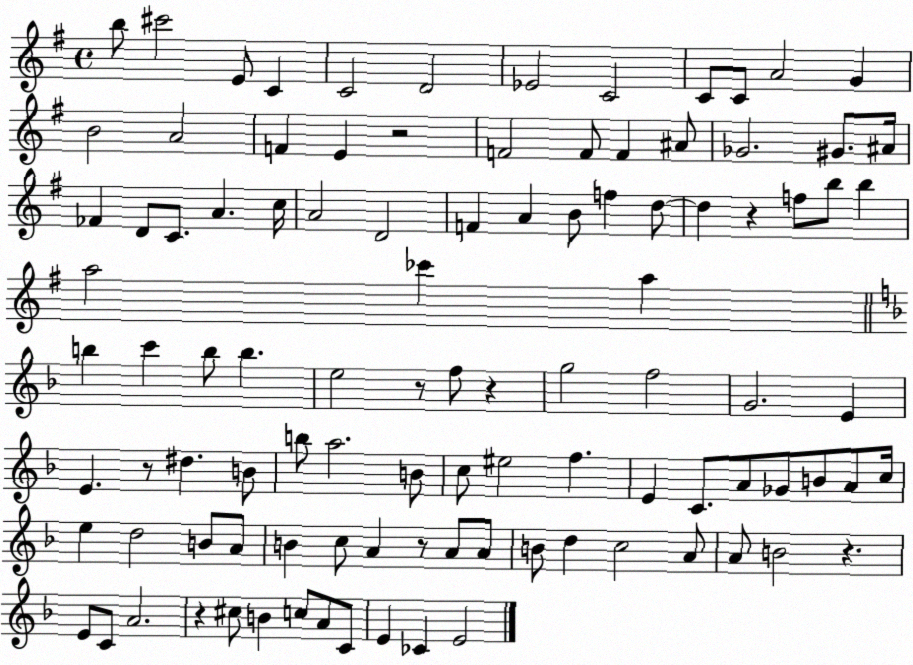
X:1
T:
M:C
L:1/8
K:G
b ^c'4 E =C2 | C4 D4 | _E4 C4 | C C A4 G2 |
B4 A4 | =F2 E2 z4 | =F4 =F =F2 ^A | _G6 ^G3/2 ^A/2 |
_F2 D C3/2 A3 c/2 | A4 D4 | =F2 A2 B =f2 d- | d2 z2 =f b b2 |
a4 _c'2 a2 ||
K:Dm
=b2 c'2 =b =b3 | e4 z f z2 | g4 f4 | G6 E2 |
E3 z ^d3 =B | =b a6 =B | c ^e4 f3 | E2 C3/2 A _G =B A c/2 |
e2 d4 =B A | =B2 c A2 z A A | =B d2 c4 A | A =B4 z3 |
E C A6 | z2 ^c =B2 =c A =C | E2 _C2 E4 |]